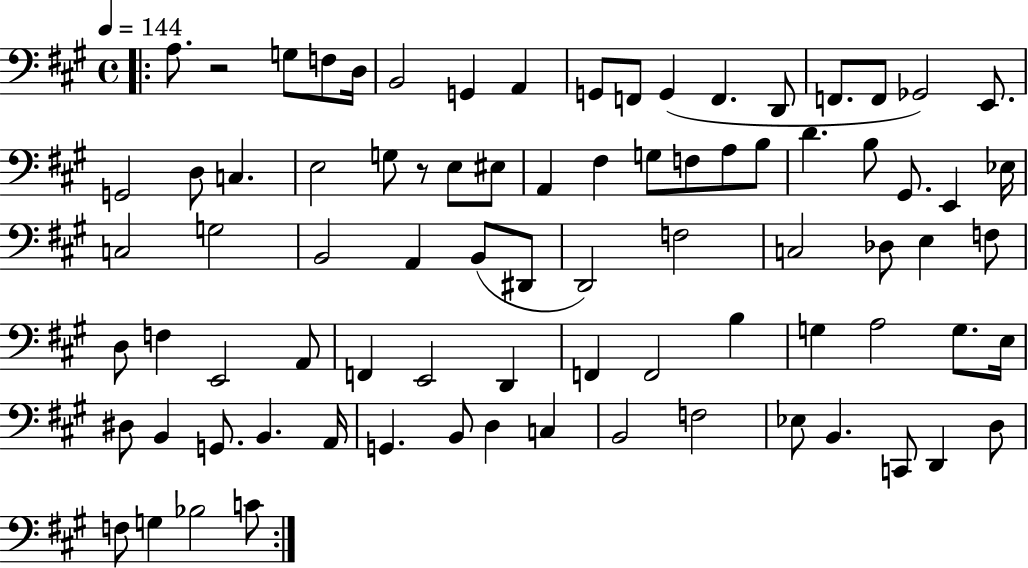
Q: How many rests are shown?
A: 2